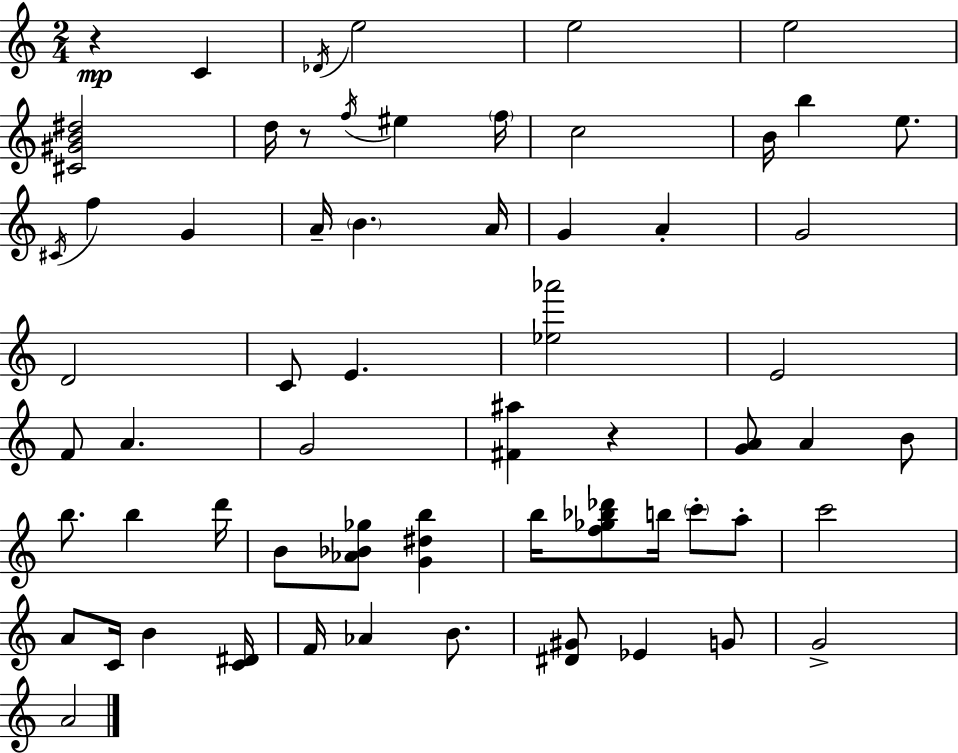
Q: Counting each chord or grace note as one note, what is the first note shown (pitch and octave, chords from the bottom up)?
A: C4